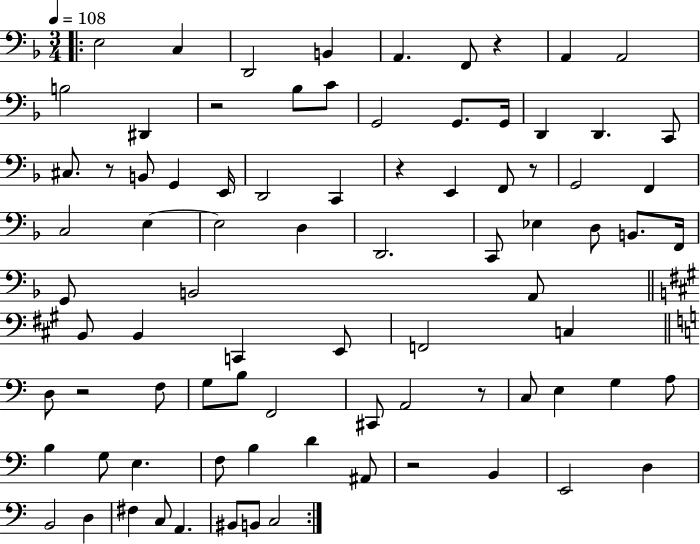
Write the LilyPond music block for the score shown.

{
  \clef bass
  \numericTimeSignature
  \time 3/4
  \key f \major
  \tempo 4 = 108
  \repeat volta 2 { \bar ".|:" e2 c4 | d,2 b,4 | a,4. f,8 r4 | a,4 a,2 | \break b2 dis,4 | r2 bes8 c'8 | g,2 g,8. g,16 | d,4 d,4. c,8 | \break cis8. r8 b,8 g,4 e,16 | d,2 c,4 | r4 e,4 f,8 r8 | g,2 f,4 | \break c2 e4~ | e2 d4 | d,2. | c,8 ees4 d8 b,8. f,16 | \break g,8 b,2 a,8 | \bar "||" \break \key a \major b,8 b,4 c,4 e,8 | f,2 c4 | \bar "||" \break \key c \major d8 r2 f8 | g8 b8 f,2 | cis,8 a,2 r8 | c8 e4 g4 a8 | \break b4 g8 e4. | f8 b4 d'4 ais,8 | r2 b,4 | e,2 d4 | \break b,2 d4 | fis4 c8 a,4. | bis,8 b,8 c2 | }
}